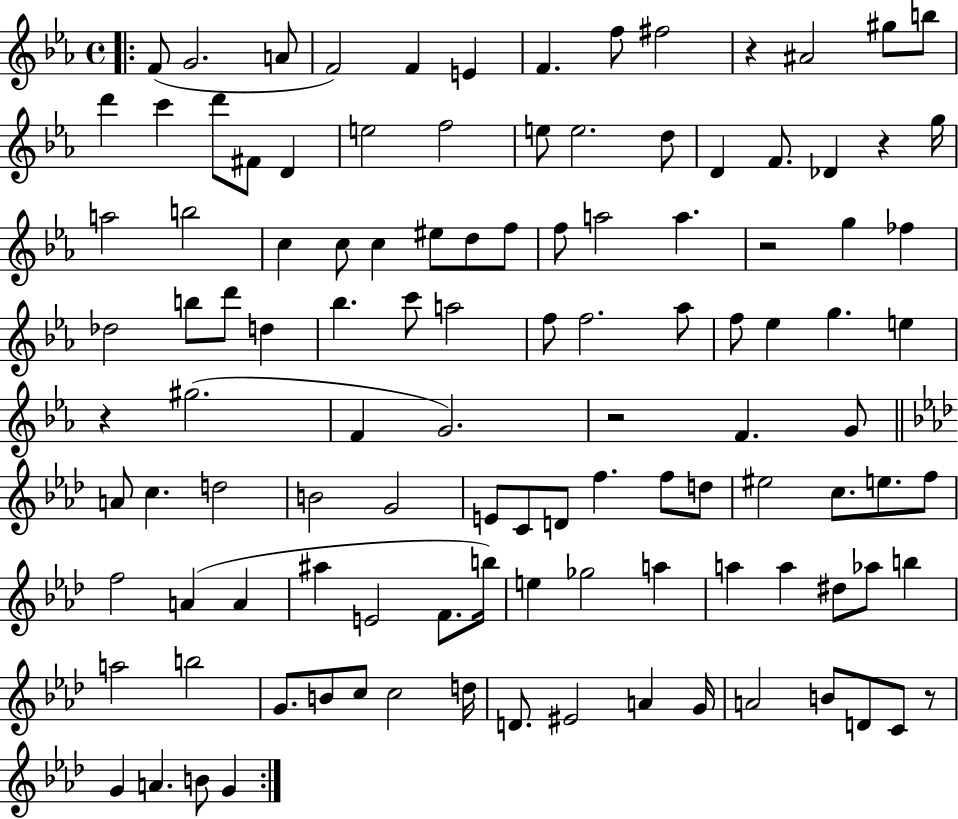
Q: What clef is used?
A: treble